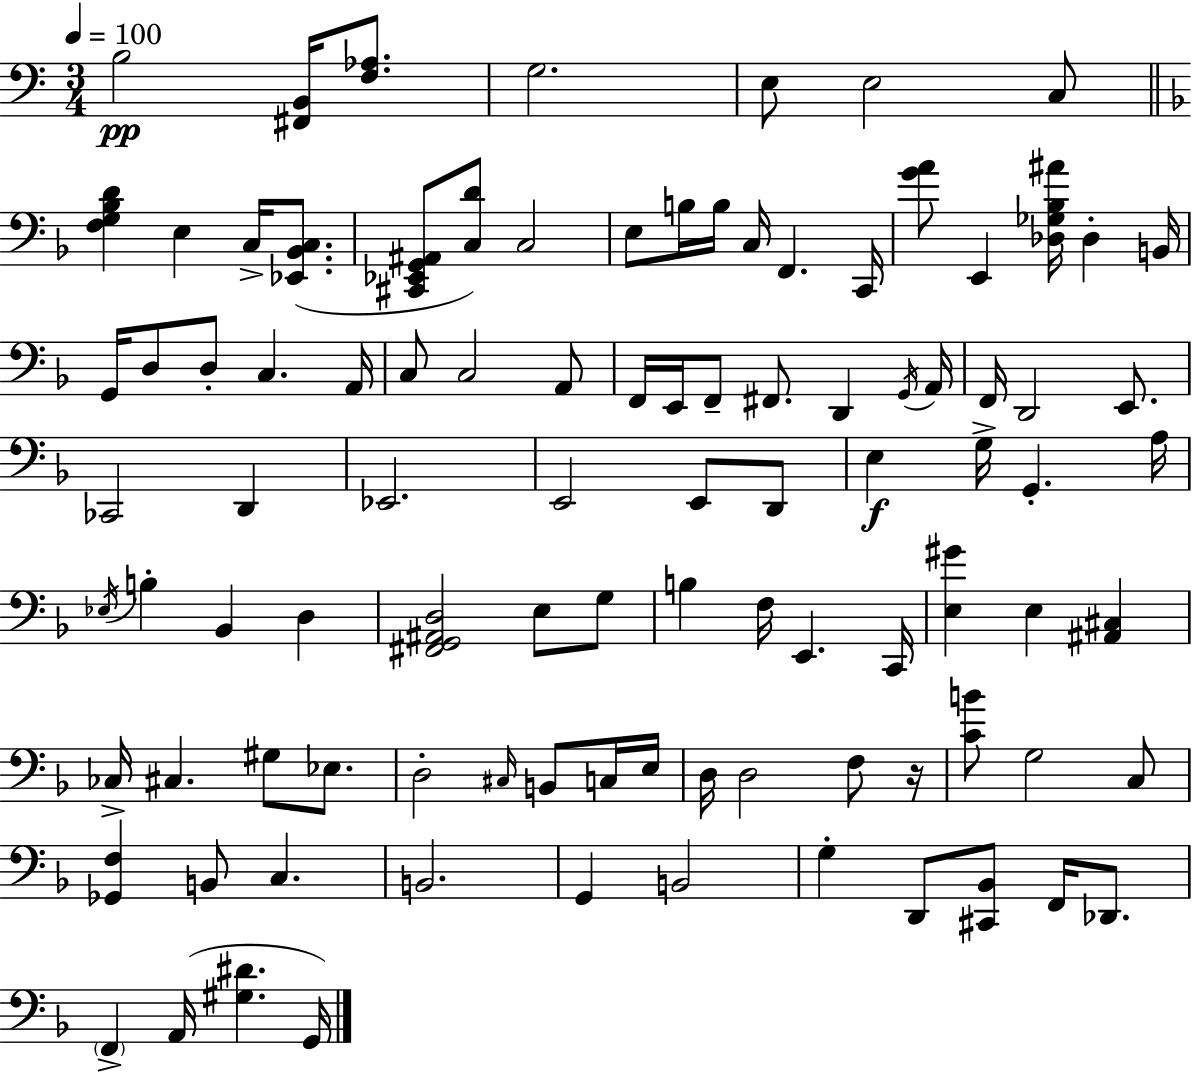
B3/h [F#2,B2]/s [F3,Ab3]/e. G3/h. E3/e E3/h C3/e [F3,G3,Bb3,D4]/q E3/q C3/s [Eb2,Bb2,C3]/e. [C#2,Eb2,G2,A#2]/e [C3,D4]/e C3/h E3/e B3/s B3/s C3/s F2/q. C2/s [G4,A4]/e E2/q [Db3,Gb3,Bb3,A#4]/s Db3/q B2/s G2/s D3/e D3/e C3/q. A2/s C3/e C3/h A2/e F2/s E2/s F2/e F#2/e. D2/q {G2/s} A2/s F2/s D2/h E2/e. Cb2/h D2/q Eb2/h. E2/h E2/e D2/e E3/q G3/s G2/q. A3/s {Eb3/s} B3/q Bb2/q D3/q [F#2,G2,A#2,D3]/h E3/e G3/e B3/q F3/s E2/q. C2/s [E3,G#4]/q E3/q [A#2,C#3]/q Cb3/s C#3/q. G#3/e Eb3/e. D3/h {C#3/s} B2/e C3/s E3/s D3/s D3/h F3/e R/s [C4,B4]/e G3/h C3/e [Gb2,F3]/q B2/e C3/q. B2/h. G2/q B2/h G3/q D2/e [C#2,Bb2]/e F2/s Db2/e. F2/q A2/s [G#3,D#4]/q. G2/s